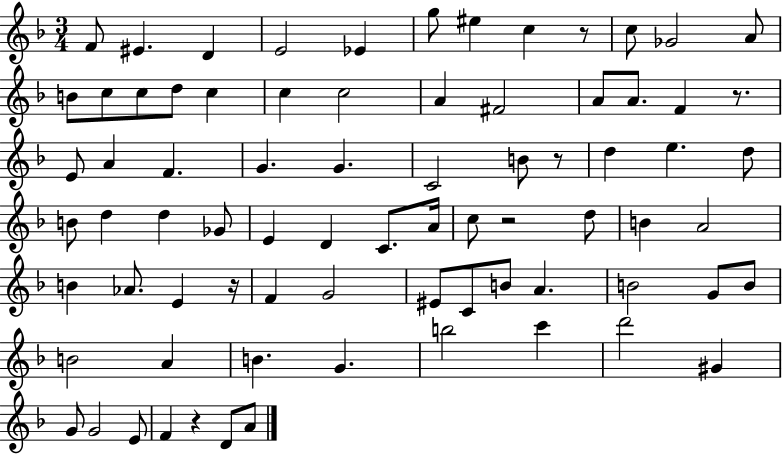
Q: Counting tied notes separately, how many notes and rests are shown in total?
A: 77